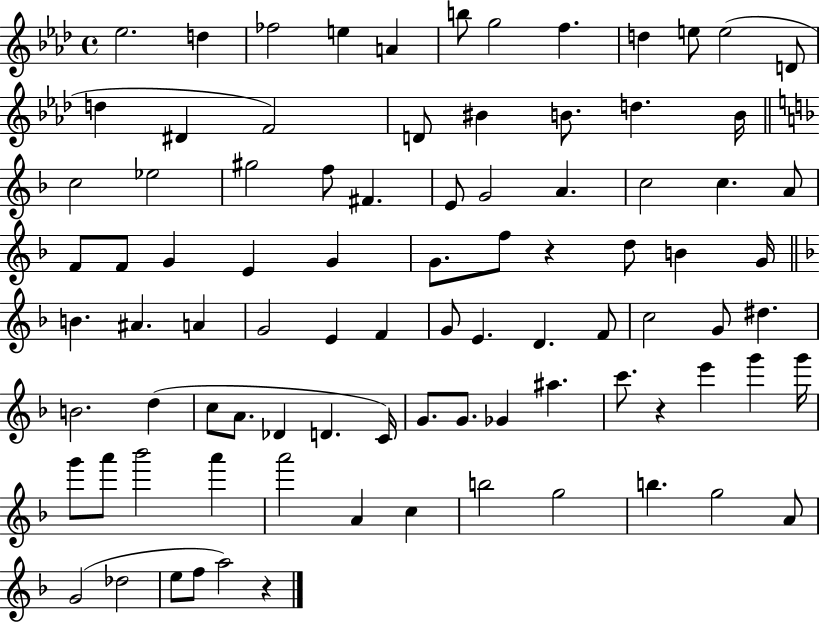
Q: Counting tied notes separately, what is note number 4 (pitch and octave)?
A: E5